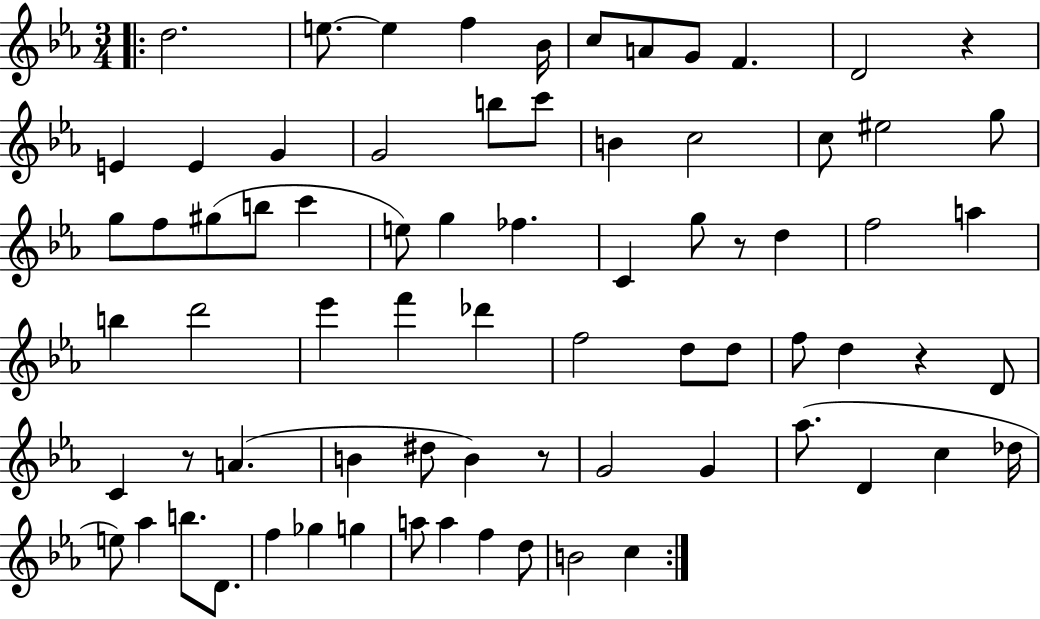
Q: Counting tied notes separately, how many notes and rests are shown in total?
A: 74